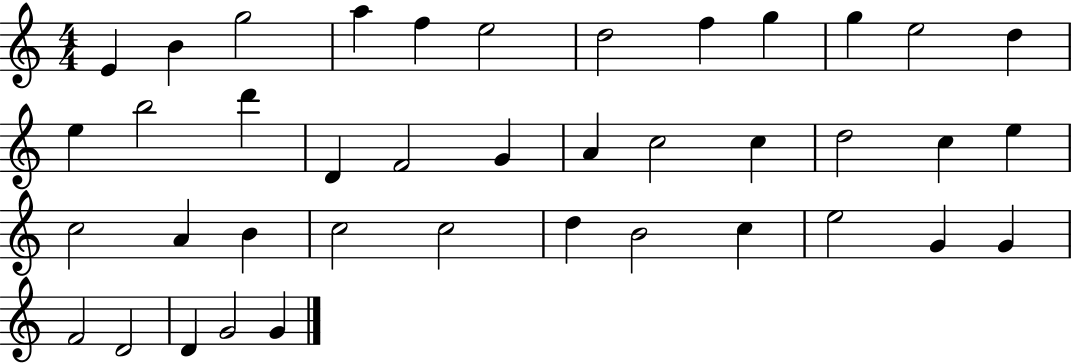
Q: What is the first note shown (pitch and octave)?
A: E4